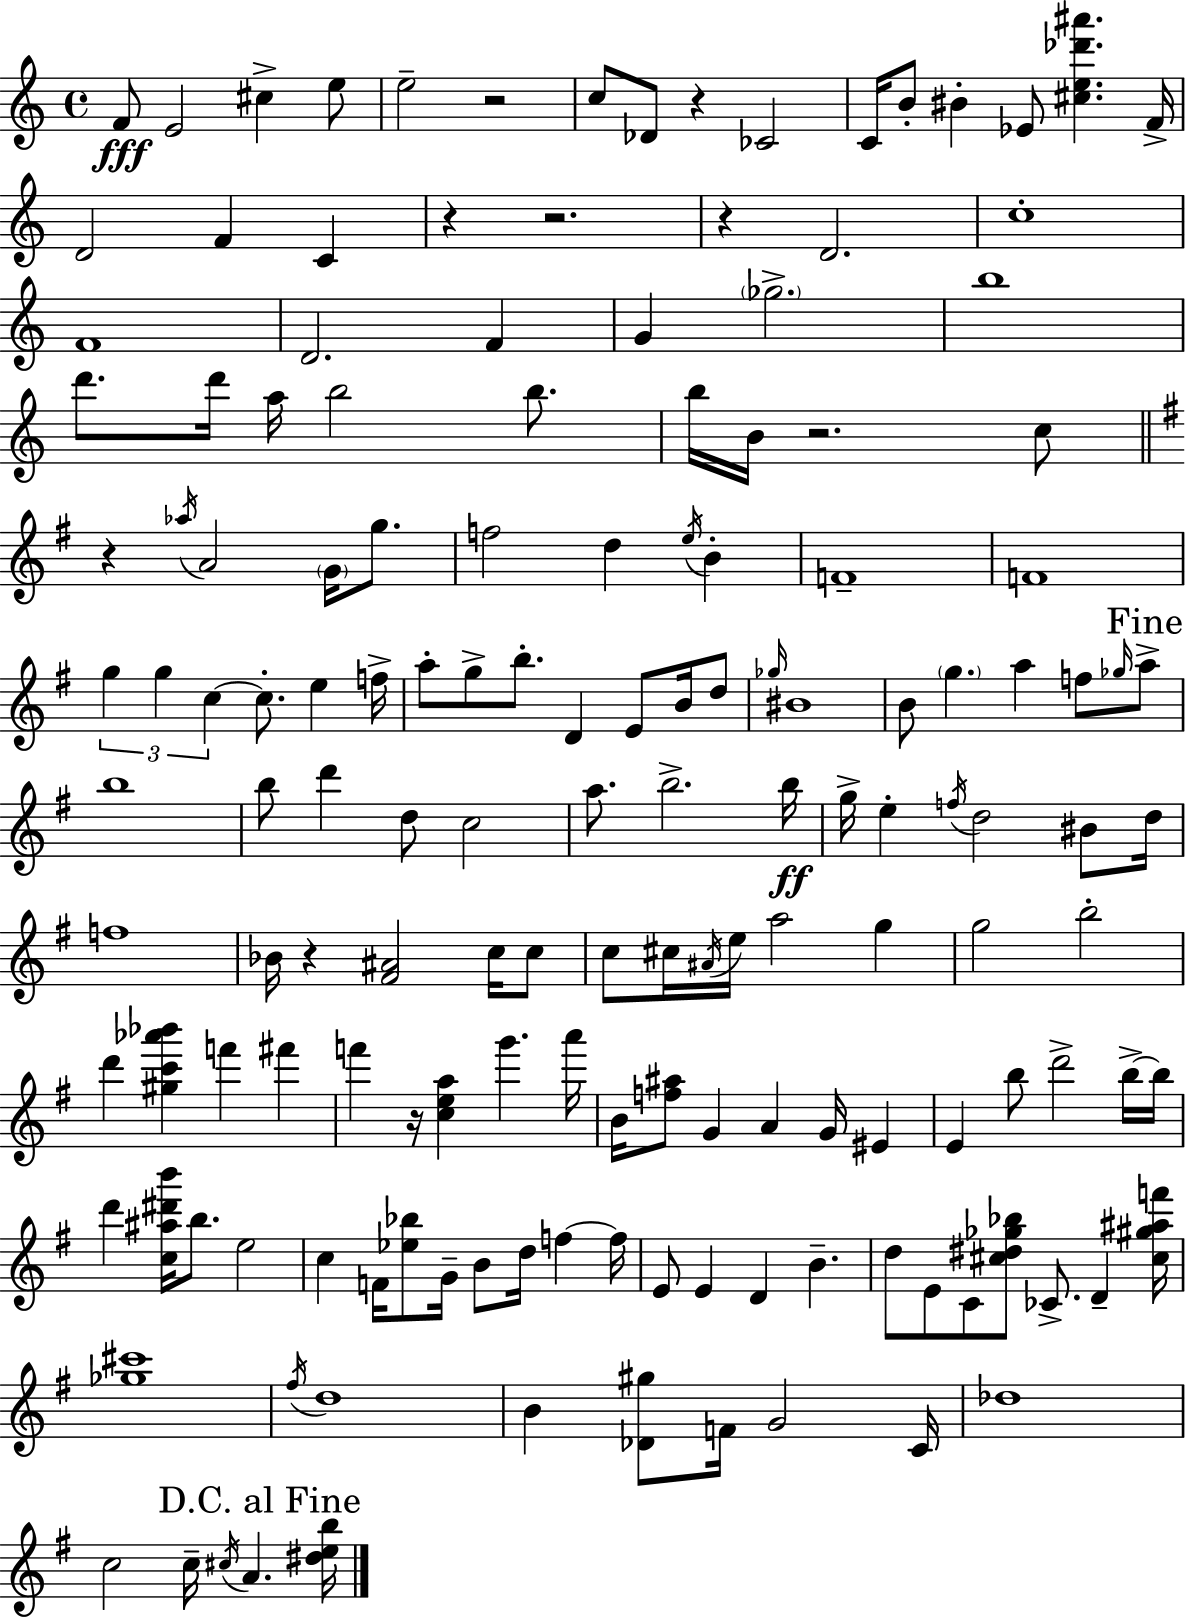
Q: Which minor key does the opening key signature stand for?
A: A minor